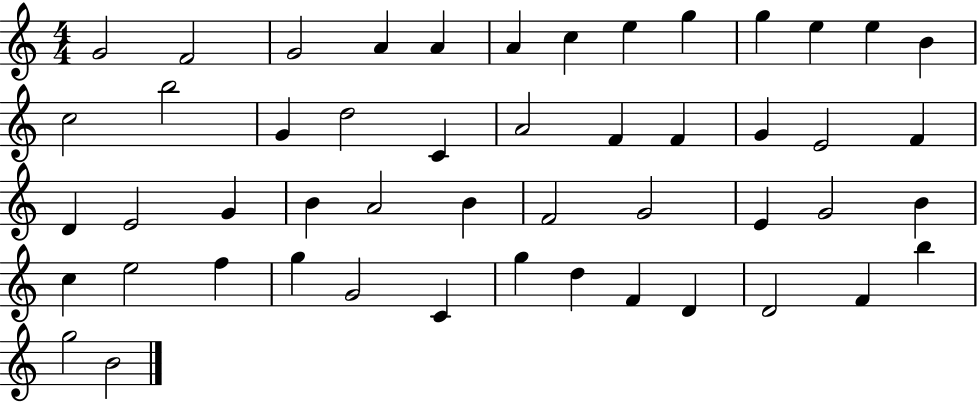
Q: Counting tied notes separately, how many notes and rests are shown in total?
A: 50